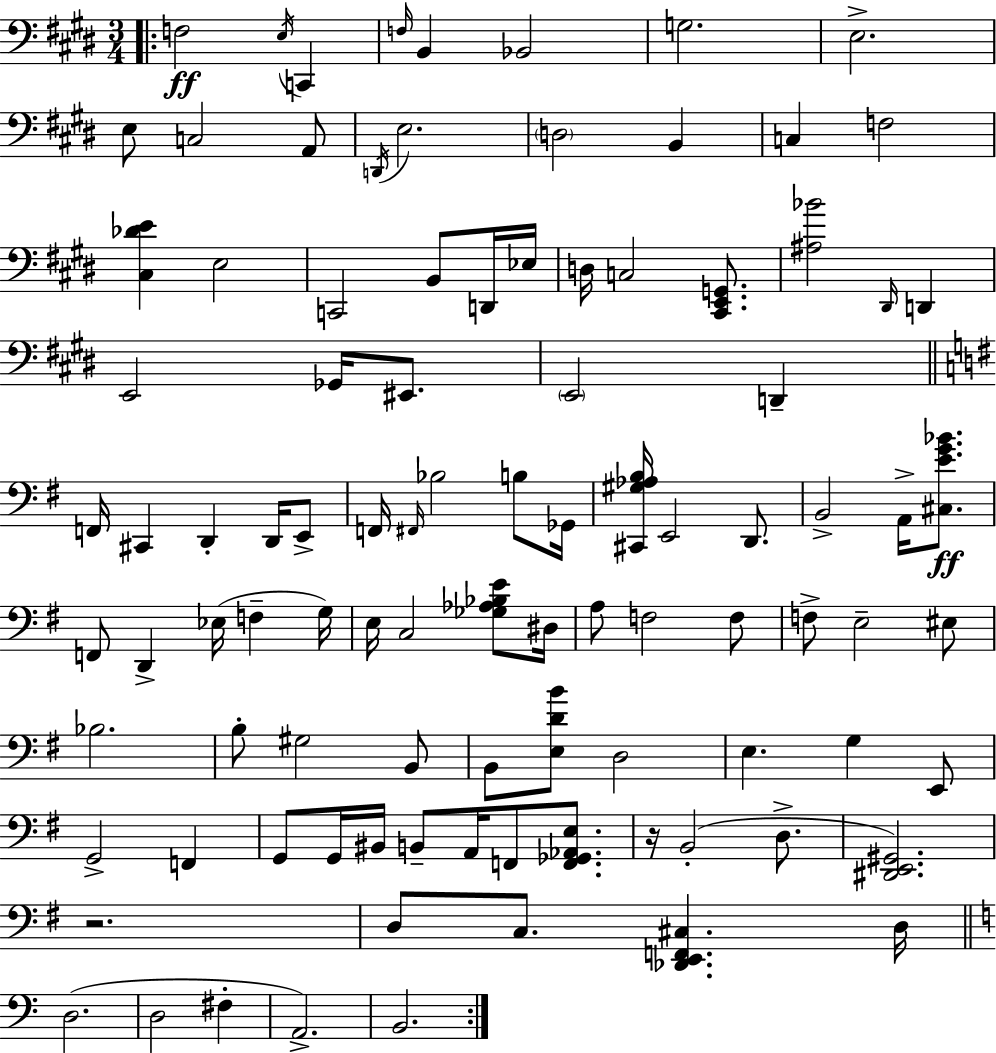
X:1
T:
M:3/4
L:1/8
K:E clef=bass
|: !ff!=F,4 {/E,/2} =C,,2 | {=F,/2} B,,2 _B,,4 | =G,6 | !accent!E,6 |
E, =C,4 A,, | {/=D,,/2} E,6 | =D,4 B,,2 | =C,2 =F,4 |
[C,_DE]2 E,4 | =C,,4 B,, =D,,/2 _E,/2 | =D,/2 =C,4 [^C,,E,,=G,,]3/2 | [^A,_B]4 {D,,/2} =D,,2 |
E,,4 _G,,/2 ^E,,3/2 | E,,4 !tenuto!=D,,2 ||
K:G clef=bass
=F,,/2 ^C,,2 .D,,2 D,,/2 !accent!E,, | =F,,/2 {^F,,/2} _B,4 =B, _G,,/2 | [^C,,^G,_A,B,]/2 E,,4 D,,3/2 | !accent!B,,4 !accent!A,,/2 !ff![^C,EG_B]3/2 |
=F,, !accent!D,,2 (_E,/2 !tenuto!=F,2 G,/2) | E,/2 C,4 [_G,_A,_B,E] ^D,/2 | A, =F,4 =F, | !accent!=F, !tenuto!E,4 ^E, |
_B,6 | .B, ^G,4 B,, | B,, [E,DB] D,4 | E,3 G,2 E,, |
!accent!G,,4 =F,,2 | G,, G,,/2 ^B,,/2 !tenuto!=B,, A,,/2 =F,, [=F,,_G,,_A,,E,]3/2 | z/2 (.B,,4 !accent!D,3/2 | [^D,,E,,^G,,]6) |
z6 | D, C,3/2 [_D,,E,,=F,,^C,]3 =D,/2 ||
K:C clef=bass
(D,6 | D,4 .^F,2 | !accent!A,,6) | B,,6 :|